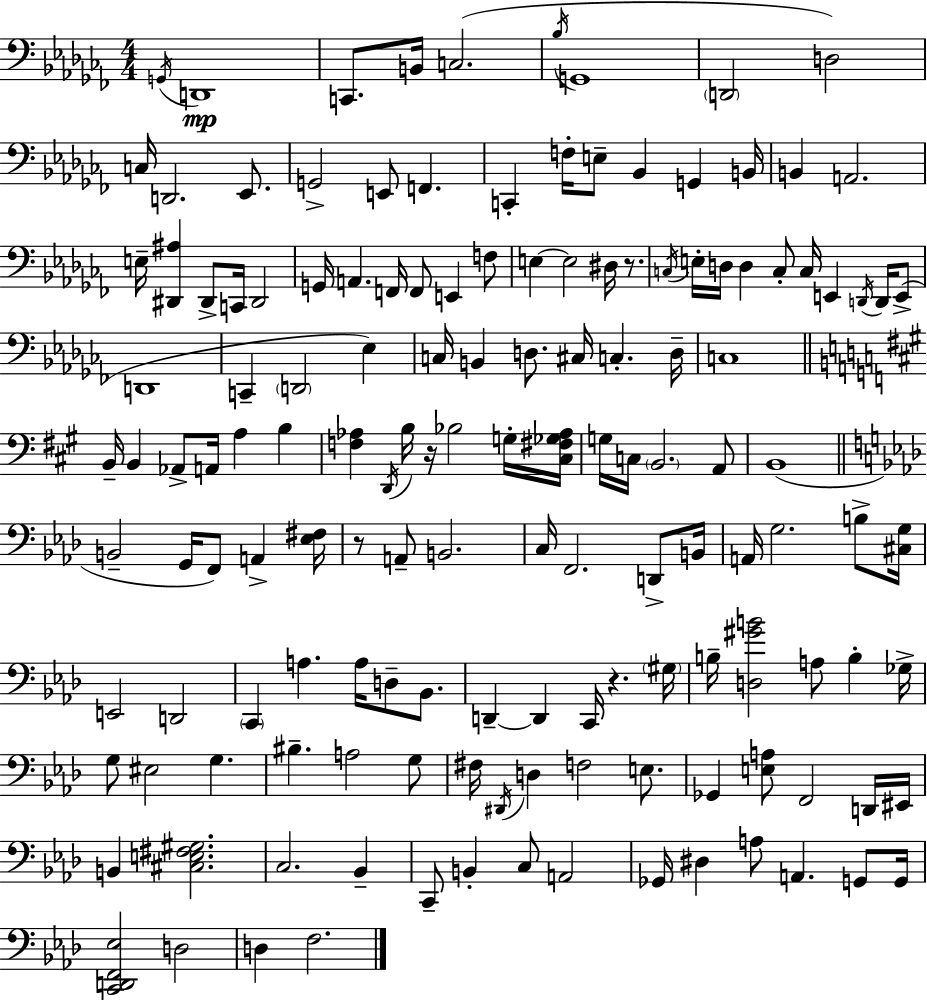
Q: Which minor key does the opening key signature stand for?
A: Ab minor